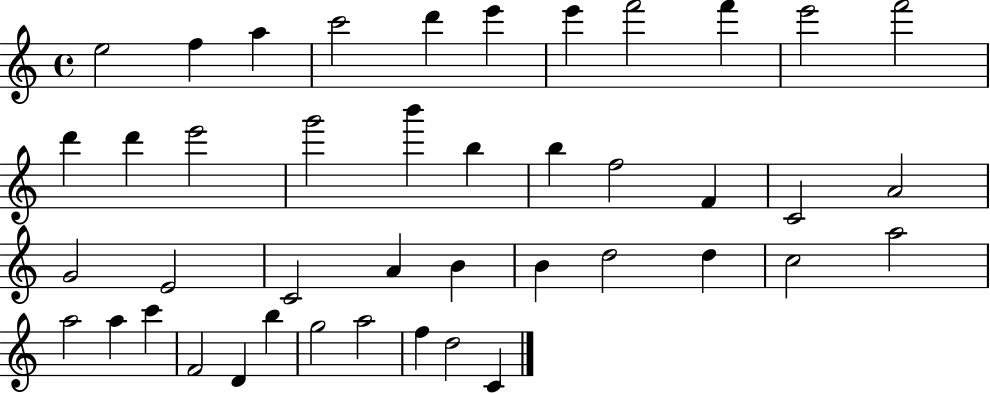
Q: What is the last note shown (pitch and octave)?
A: C4